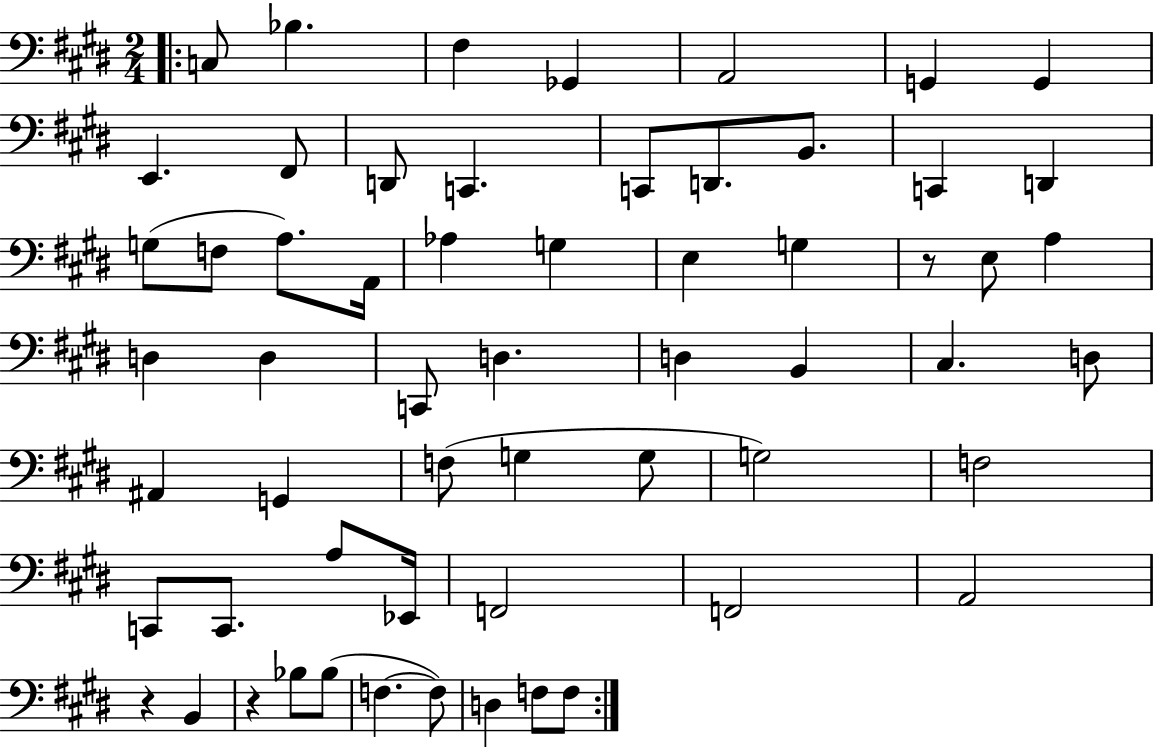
X:1
T:
M:2/4
L:1/8
K:E clef=bass
|: =C, _B,3 | F,2 _G,,2 | A,,4 | =G,,2 =G,,2 |
E,,3 F,, | =D,, =C,,3 | =C,, =D,,3/2 B,,3/2 | =C,,2 =D,,2 |
(=G, =F, A,3/2) A,,/2 | _A,2 =G,2 | E,2 =G,2 | z E, A,2 |
=D,2 =D,2 | =C,, =D,3 | =D,2 B,,2 | C,3 =D, |
^A,,2 =G,,2 | (=F, =G,2 =G, | =G,4) | =F,4 |
=C,, =C,,3/2 A, _E,,/2 | =F,,4 | =F,,4 | A,,4 |
z2 B,,2 | z2 _B, (_B, | =F,3- =F,) | =D,2 =F, =F, :|